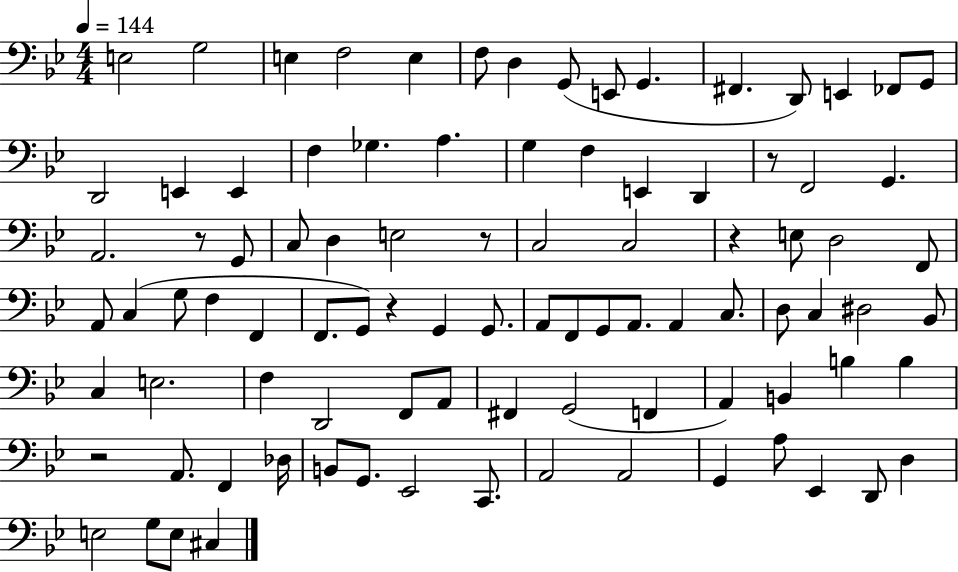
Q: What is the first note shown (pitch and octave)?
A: E3